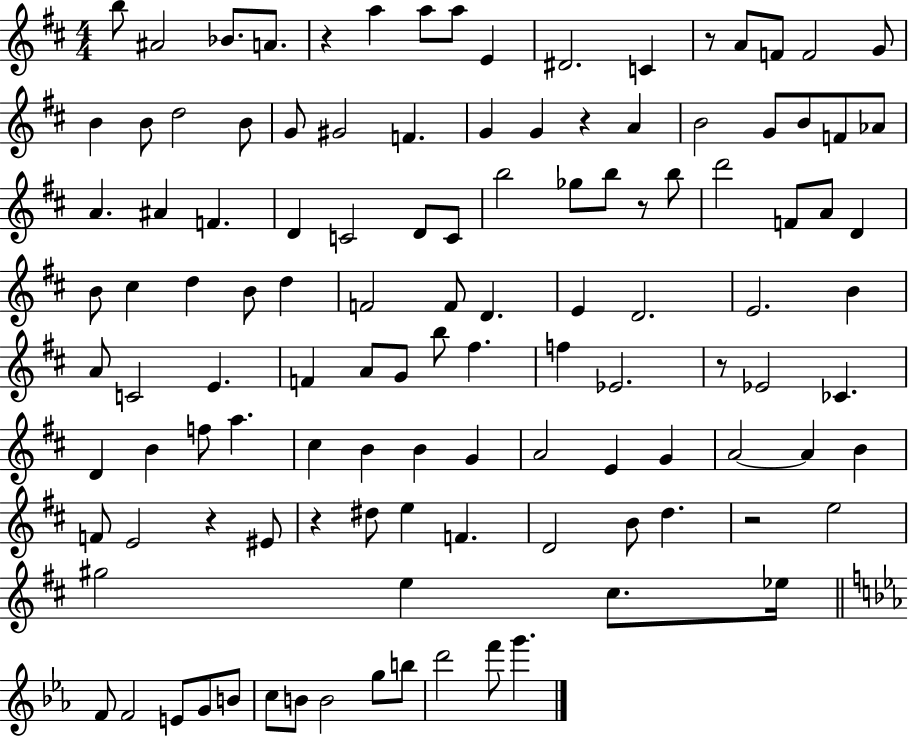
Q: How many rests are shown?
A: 8